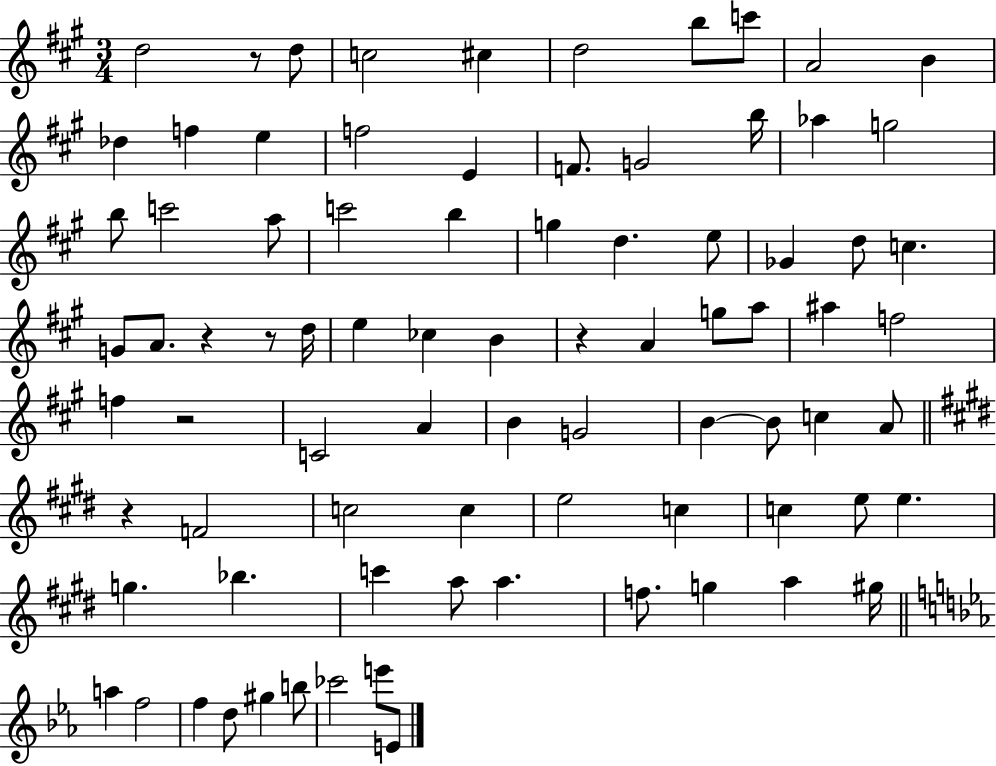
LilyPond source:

{
  \clef treble
  \numericTimeSignature
  \time 3/4
  \key a \major
  d''2 r8 d''8 | c''2 cis''4 | d''2 b''8 c'''8 | a'2 b'4 | \break des''4 f''4 e''4 | f''2 e'4 | f'8. g'2 b''16 | aes''4 g''2 | \break b''8 c'''2 a''8 | c'''2 b''4 | g''4 d''4. e''8 | ges'4 d''8 c''4. | \break g'8 a'8. r4 r8 d''16 | e''4 ces''4 b'4 | r4 a'4 g''8 a''8 | ais''4 f''2 | \break f''4 r2 | c'2 a'4 | b'4 g'2 | b'4~ b'8 c''4 a'8 | \break \bar "||" \break \key e \major r4 f'2 | c''2 c''4 | e''2 c''4 | c''4 e''8 e''4. | \break g''4. bes''4. | c'''4 a''8 a''4. | f''8. g''4 a''4 gis''16 | \bar "||" \break \key c \minor a''4 f''2 | f''4 d''8 gis''4 b''8 | ces'''2 e'''8 e'8 | \bar "|."
}